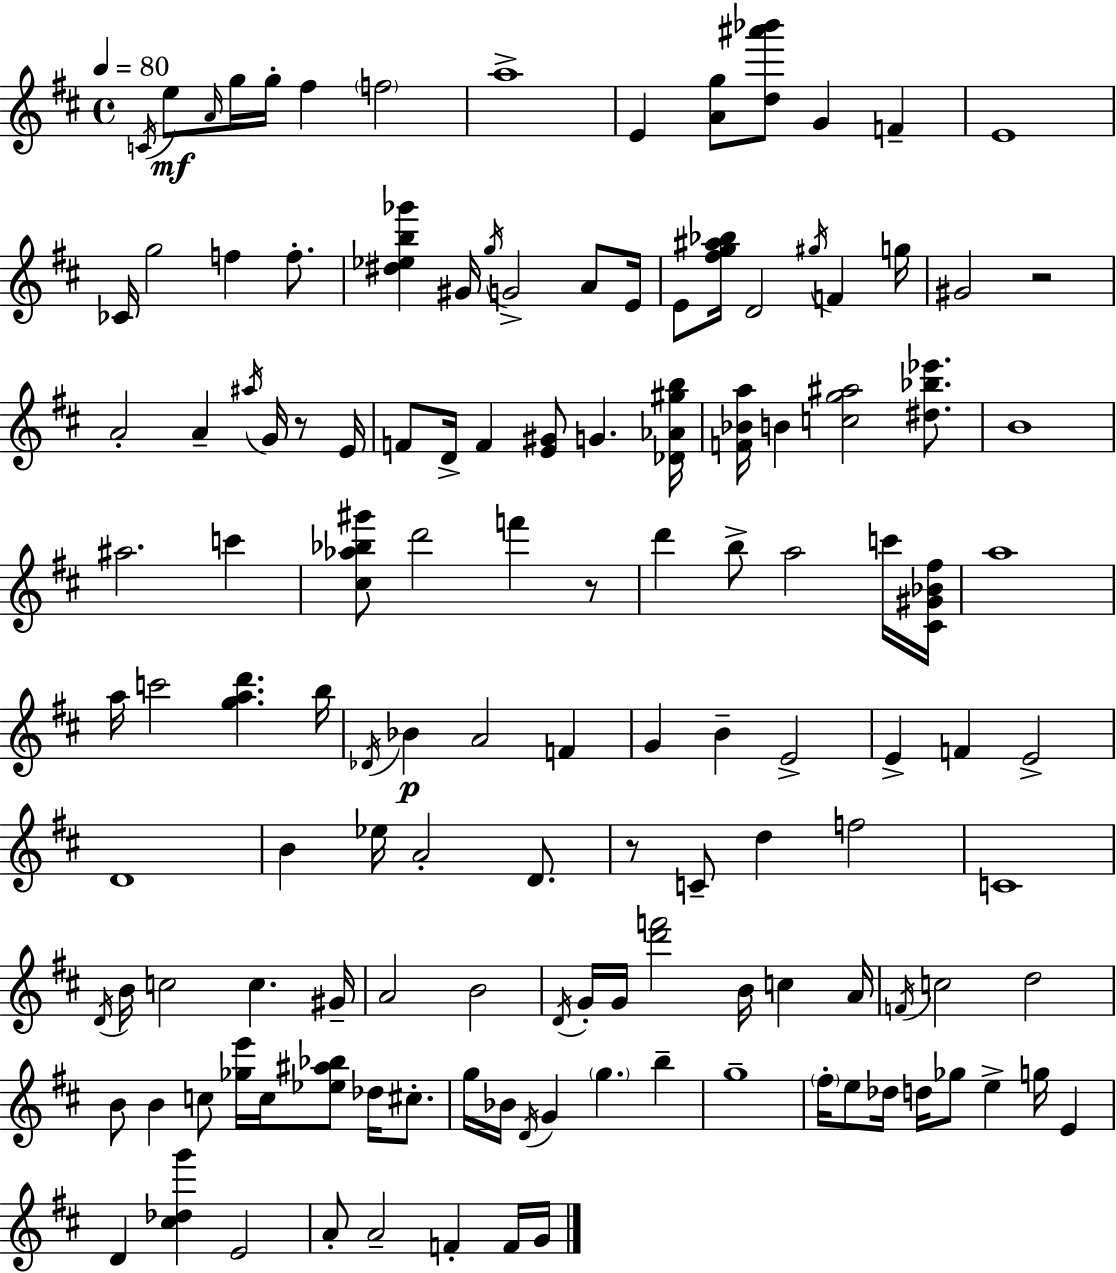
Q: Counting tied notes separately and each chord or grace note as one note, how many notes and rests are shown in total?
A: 133